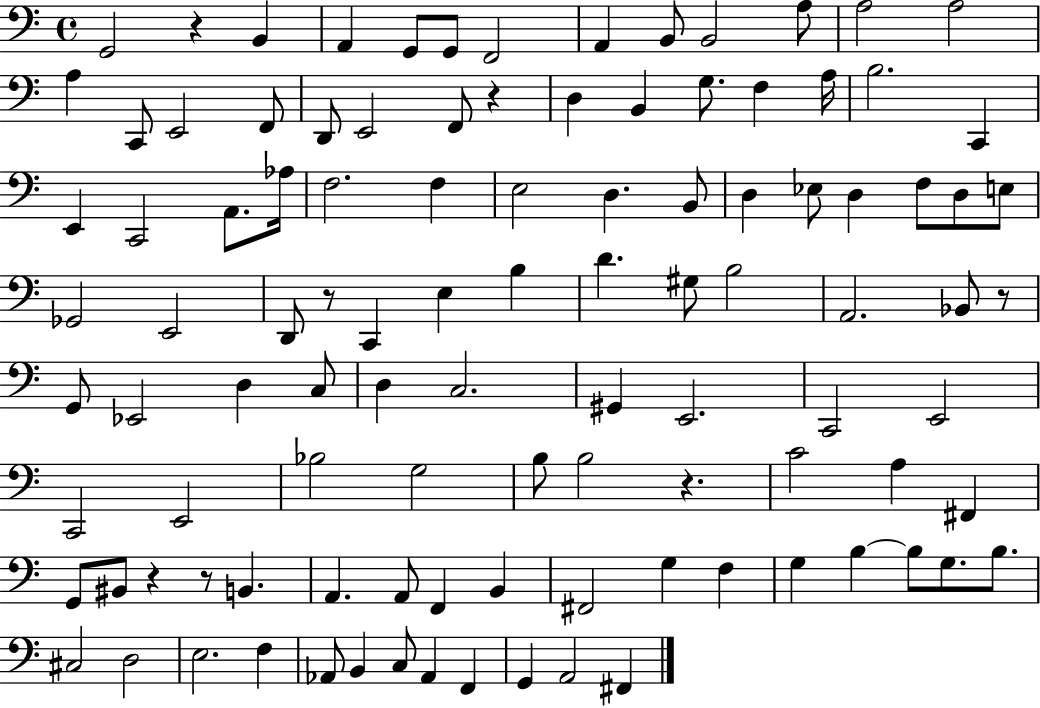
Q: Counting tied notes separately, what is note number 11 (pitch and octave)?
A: A3